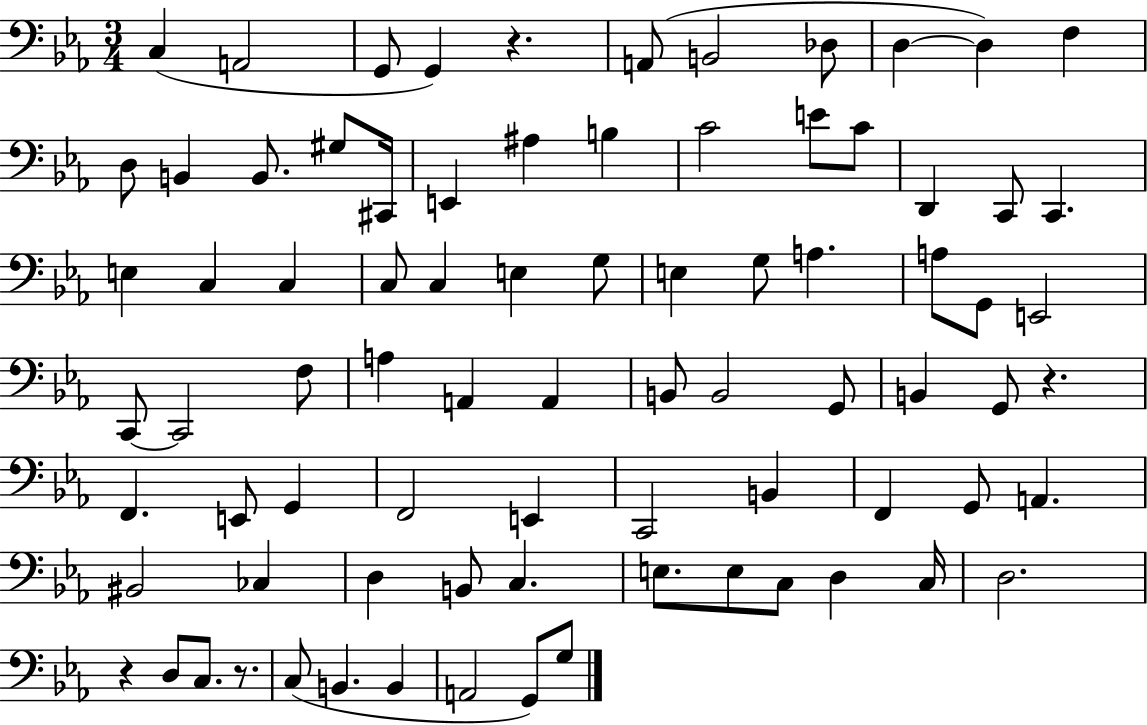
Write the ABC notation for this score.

X:1
T:
M:3/4
L:1/8
K:Eb clef=bass
(C,2 =A,,4 | G,, G,,2) z3 | (=A,, =B,,4 _D, | D,2- D,2) F,2 |
D, =B,,2 =B,,3/2 ^G, ^C,,/2 | =E,,2 ^A,2 =B,2 | C4 =E C | D,,2 C,, C,,3 |
=E,2 C,2 C,2 | C, C,2 =E,2 G, | =E,2 G, =A,3 | =A, G,, =E,,4 |
C,,- C,,4 F, | =A,2 =A,,2 =A,,2 | =B,, =B,,4 G,, | =B,,2 G,, z3 |
F,,3 =E,, G,,2 | F,,4 =E,,2 | C,,4 =B,,2 | F,,2 G,, =A,,3 |
^B,,4 _C,2 | D,2 =B,, C,3 | =E,3/2 =E, C, D,2 C,/2 | D,6 |
z2 D, C,3/2 z3/2 | (C, =B,,3 =B,,2 | =A,,4 G,,) G, |]